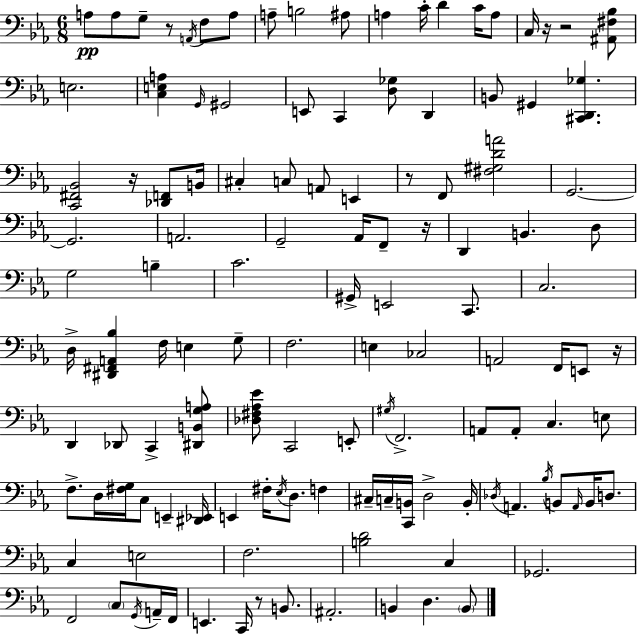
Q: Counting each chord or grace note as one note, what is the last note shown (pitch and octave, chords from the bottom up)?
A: B2